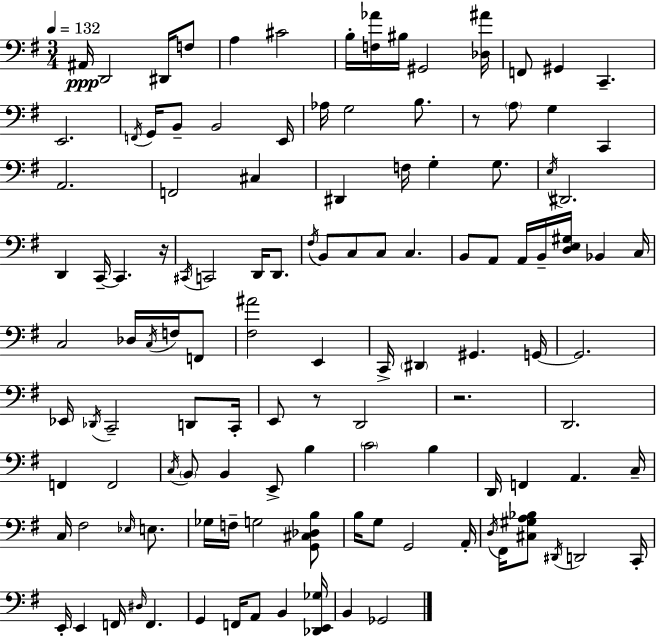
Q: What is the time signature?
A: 3/4